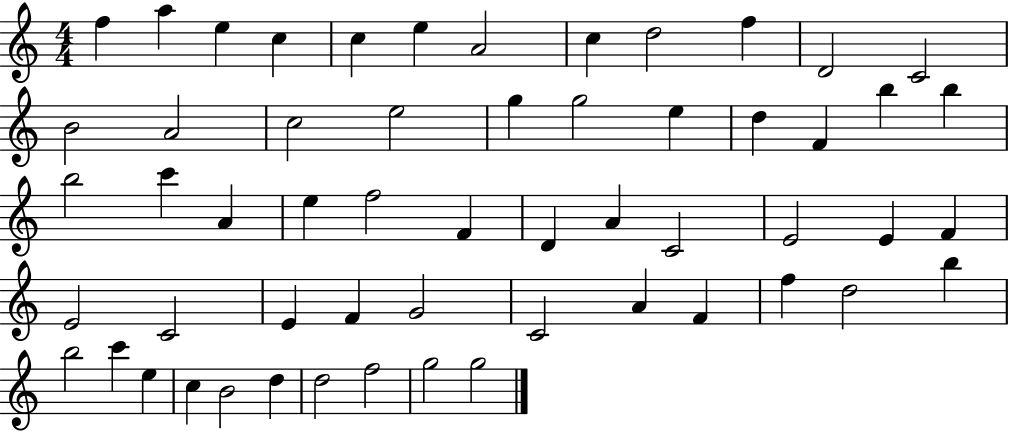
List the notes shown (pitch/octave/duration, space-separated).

F5/q A5/q E5/q C5/q C5/q E5/q A4/h C5/q D5/h F5/q D4/h C4/h B4/h A4/h C5/h E5/h G5/q G5/h E5/q D5/q F4/q B5/q B5/q B5/h C6/q A4/q E5/q F5/h F4/q D4/q A4/q C4/h E4/h E4/q F4/q E4/h C4/h E4/q F4/q G4/h C4/h A4/q F4/q F5/q D5/h B5/q B5/h C6/q E5/q C5/q B4/h D5/q D5/h F5/h G5/h G5/h